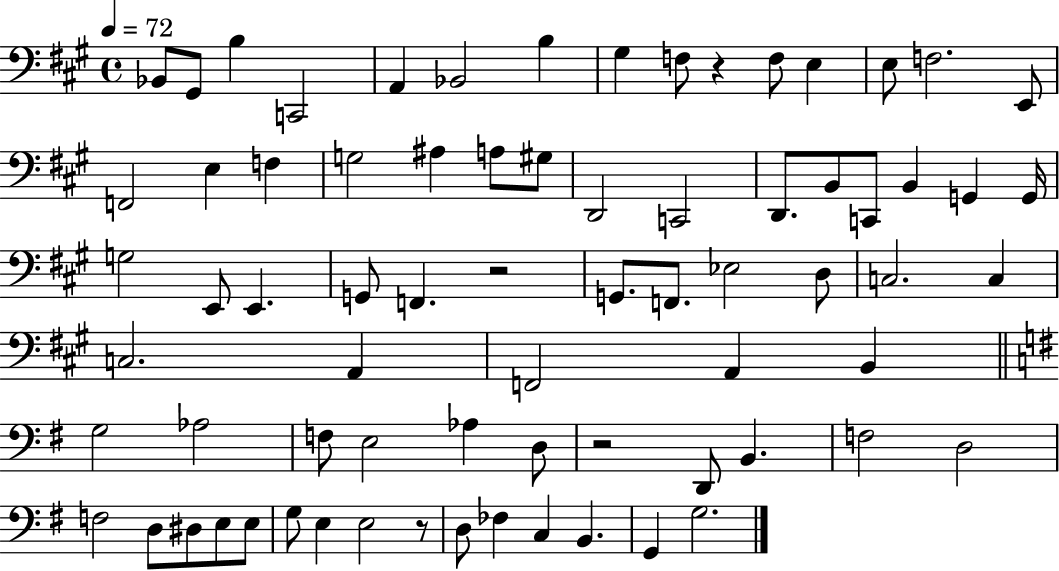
X:1
T:
M:C
L:1/8
Q:1/4=72
K:A clef=bass
_B,, G,, =B,2 =C,,4 | A,,2 _B,,4 =B,2 | G,2 =F, z2 =F, E,2 | E, =F,6 E,, |
=F,,4 E,2 =F,2 | =G,4 ^A,2 =A, ^G, | D,,4 =C,,4 | D,,3/2 B,, =C,, B,,2 =G,,2 =G,,/2 |
=G,4 E,, E,,3 | =G,, =F,,3 z4 | =G,,3/2 =F,,3/2 _E,4 D, | =C,6 =C,2 |
=C,6 A,,2 | =F,,4 A,,2 B,,2 ||
K:G clef=bass
G,4 _A,4 | =F, E,4 _A,2 D, | z4 D,, B,,3 | =F,4 D,4 |
=F,4 D, ^D, E, E, | G, E,2 E,4 z | D, _F,2 C,2 B,,3 | G,,2 G,6 |]